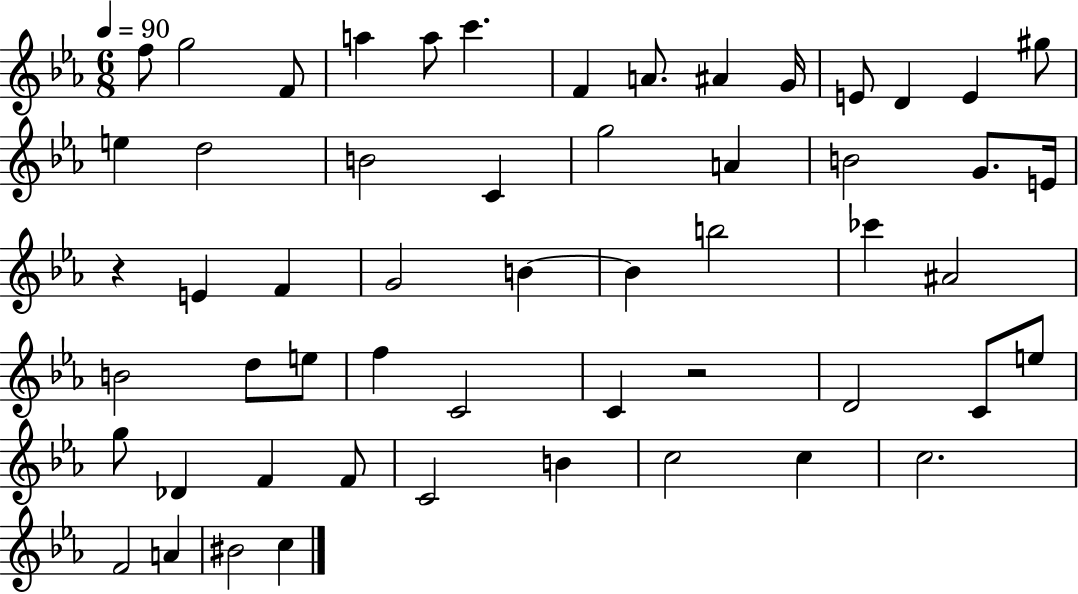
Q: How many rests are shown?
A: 2